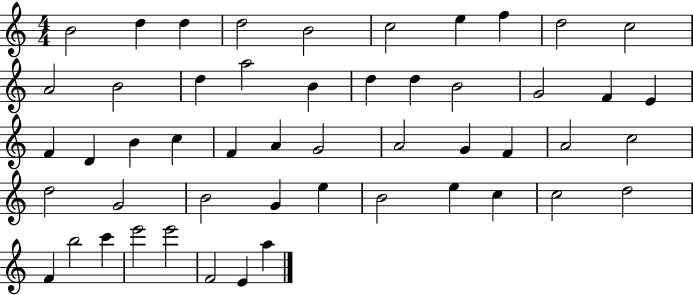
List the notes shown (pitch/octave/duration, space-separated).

B4/h D5/q D5/q D5/h B4/h C5/h E5/q F5/q D5/h C5/h A4/h B4/h D5/q A5/h B4/q D5/q D5/q B4/h G4/h F4/q E4/q F4/q D4/q B4/q C5/q F4/q A4/q G4/h A4/h G4/q F4/q A4/h C5/h D5/h G4/h B4/h G4/q E5/q B4/h E5/q C5/q C5/h D5/h F4/q B5/h C6/q E6/h E6/h F4/h E4/q A5/q